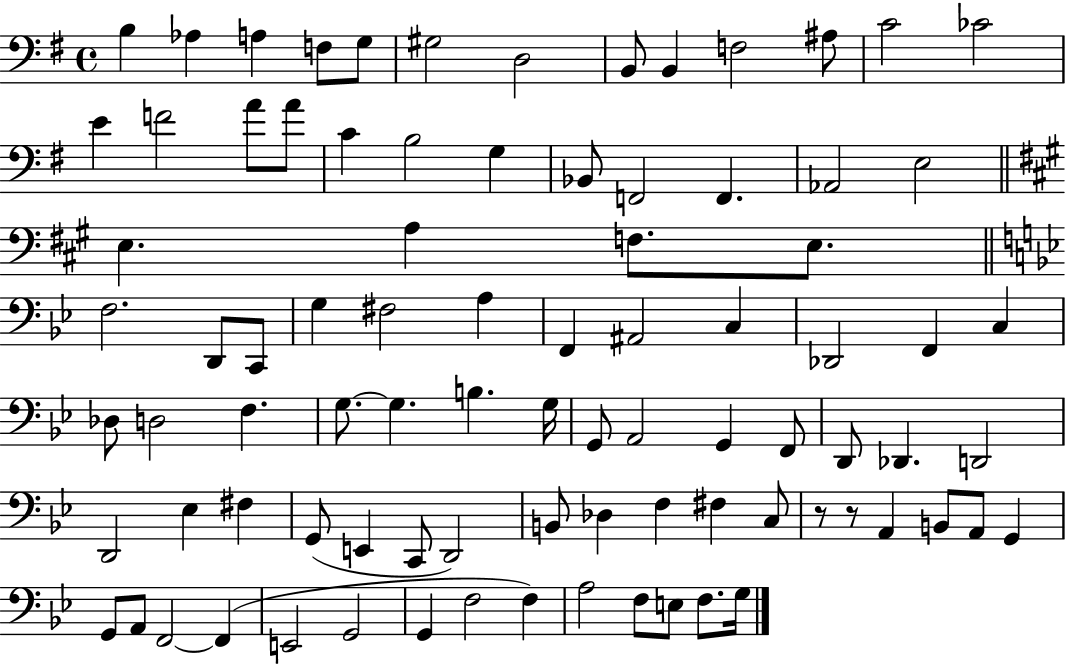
B3/q Ab3/q A3/q F3/e G3/e G#3/h D3/h B2/e B2/q F3/h A#3/e C4/h Cb4/h E4/q F4/h A4/e A4/e C4/q B3/h G3/q Bb2/e F2/h F2/q. Ab2/h E3/h E3/q. A3/q F3/e. E3/e. F3/h. D2/e C2/e G3/q F#3/h A3/q F2/q A#2/h C3/q Db2/h F2/q C3/q Db3/e D3/h F3/q. G3/e. G3/q. B3/q. G3/s G2/e A2/h G2/q F2/e D2/e Db2/q. D2/h D2/h Eb3/q F#3/q G2/e E2/q C2/e D2/h B2/e Db3/q F3/q F#3/q C3/e R/e R/e A2/q B2/e A2/e G2/q G2/e A2/e F2/h F2/q E2/h G2/h G2/q F3/h F3/q A3/h F3/e E3/e F3/e. G3/s